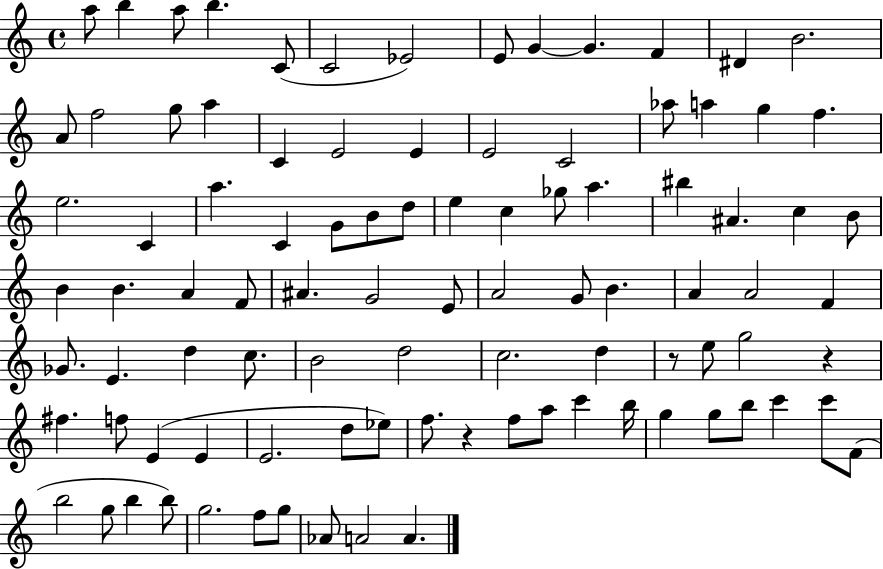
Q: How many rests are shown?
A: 3